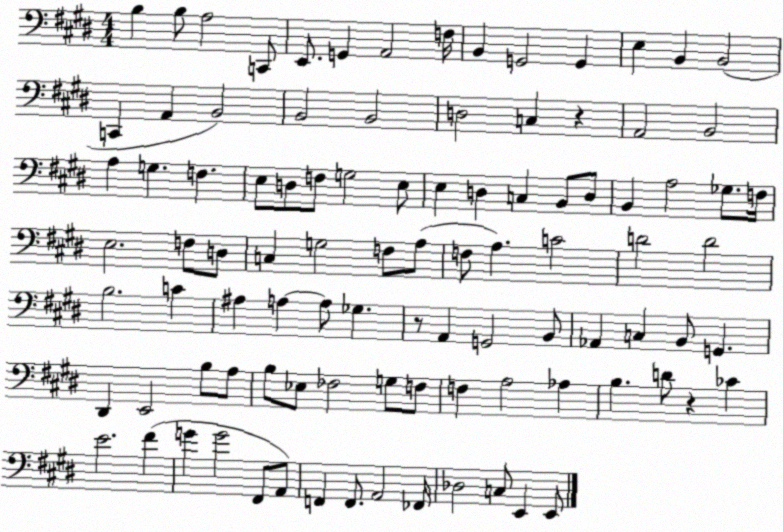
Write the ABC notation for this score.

X:1
T:
M:4/4
L:1/8
K:E clef=bass
B,2 B, A,4 =C,, | E,,3/2 =G,,2 A,,4 =F,/2 | B,,2 =G,,4 =G,,2 | E,2 B,,2 (B,,4 |
=C,,2 A,,2 B,,4) | B,,4 B,,4 | =D,4 =C,2 z2 | A,,4 B,,4 |
A,2 =G,3 =F,3 | E, =D, =F, =G,4 E, | E,2 =D,2 =C,2 B,, =D, | B,,2 A,4 _G,3/2 =F,/2 |
E,6 =F, =D, | =C,2 =G,4 =F, (A, | =F, A,3) =C4 | =D4 =D4 |
B,6 =C2 | ^A,2 =A,2- =A, _G,3 | z A,,2 =G,,4 B,, | _A,,2 =C,2 B,, =G,,3 |
D,,2 E,,4 B, A, | B, _E, _F,4 =G, =F, | =F,2 A,4 _A,2 | B,3 =D z2 _C2 |
E6 (F2 | =G2 =G4 F,, A,,) | =F,,2 =F,,3/2 A,,4 _F,,/2 | _D,4 =C, E,,2 E,, |]